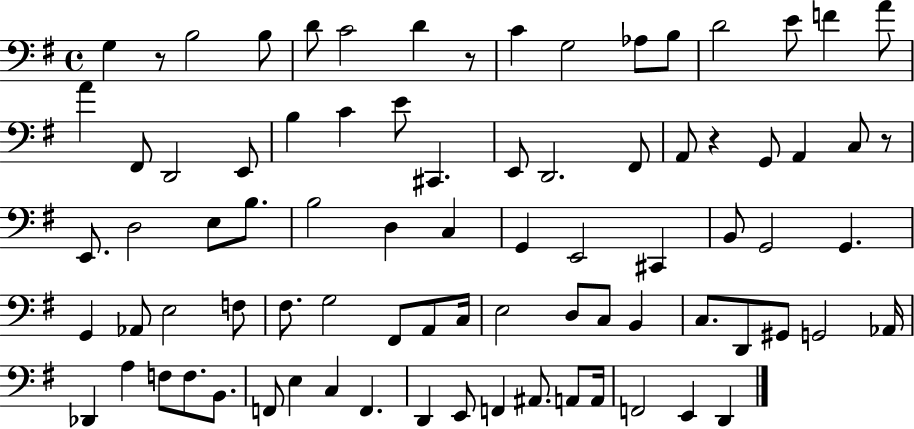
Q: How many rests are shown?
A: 4